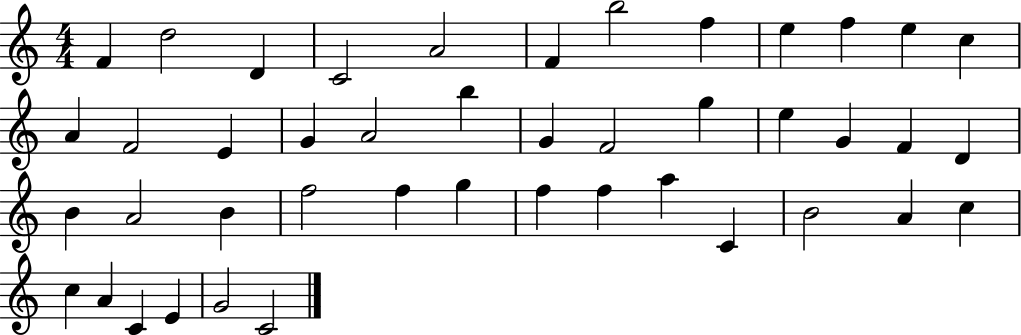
F4/q D5/h D4/q C4/h A4/h F4/q B5/h F5/q E5/q F5/q E5/q C5/q A4/q F4/h E4/q G4/q A4/h B5/q G4/q F4/h G5/q E5/q G4/q F4/q D4/q B4/q A4/h B4/q F5/h F5/q G5/q F5/q F5/q A5/q C4/q B4/h A4/q C5/q C5/q A4/q C4/q E4/q G4/h C4/h